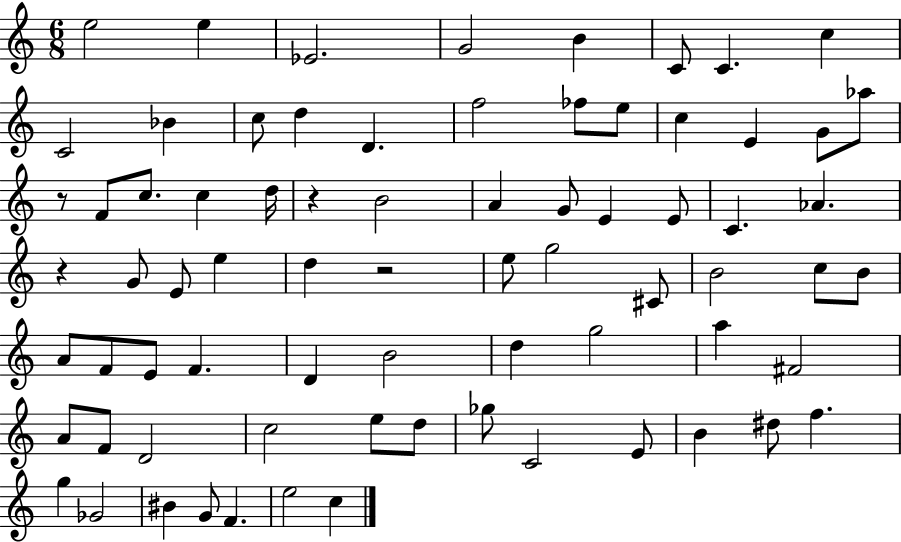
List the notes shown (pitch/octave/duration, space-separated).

E5/h E5/q Eb4/h. G4/h B4/q C4/e C4/q. C5/q C4/h Bb4/q C5/e D5/q D4/q. F5/h Fb5/e E5/e C5/q E4/q G4/e Ab5/e R/e F4/e C5/e. C5/q D5/s R/q B4/h A4/q G4/e E4/q E4/e C4/q. Ab4/q. R/q G4/e E4/e E5/q D5/q R/h E5/e G5/h C#4/e B4/h C5/e B4/e A4/e F4/e E4/e F4/q. D4/q B4/h D5/q G5/h A5/q F#4/h A4/e F4/e D4/h C5/h E5/e D5/e Gb5/e C4/h E4/e B4/q D#5/e F5/q. G5/q Gb4/h B#4/q G4/e F4/q. E5/h C5/q